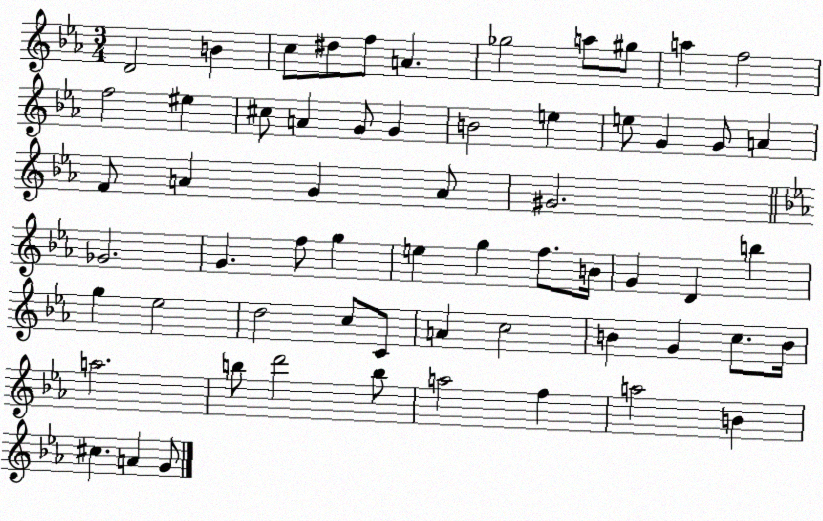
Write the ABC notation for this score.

X:1
T:
M:3/4
L:1/8
K:Eb
D4 =B2 | c ^d f =A3 | _g4 =a ^g | =a2 f4 |
f4 ^e2 | ^c =A2 G G2 | =B4 =e2 | =e G2 G =A2 |
F =A2 G2 =A | ^G6 ||
K:Eb
_G6 | G3 f g2 | =e2 g2 f3/2 =B/2 | G2 D2 =b2 |
g2 e4 | d4 c C | =A2 c4 | =B2 G2 c3/2 =B/2 |
=a6 | =b d'4 =b | =a4 f2 | =a4 =B2 |
^c3 =A2 G |]